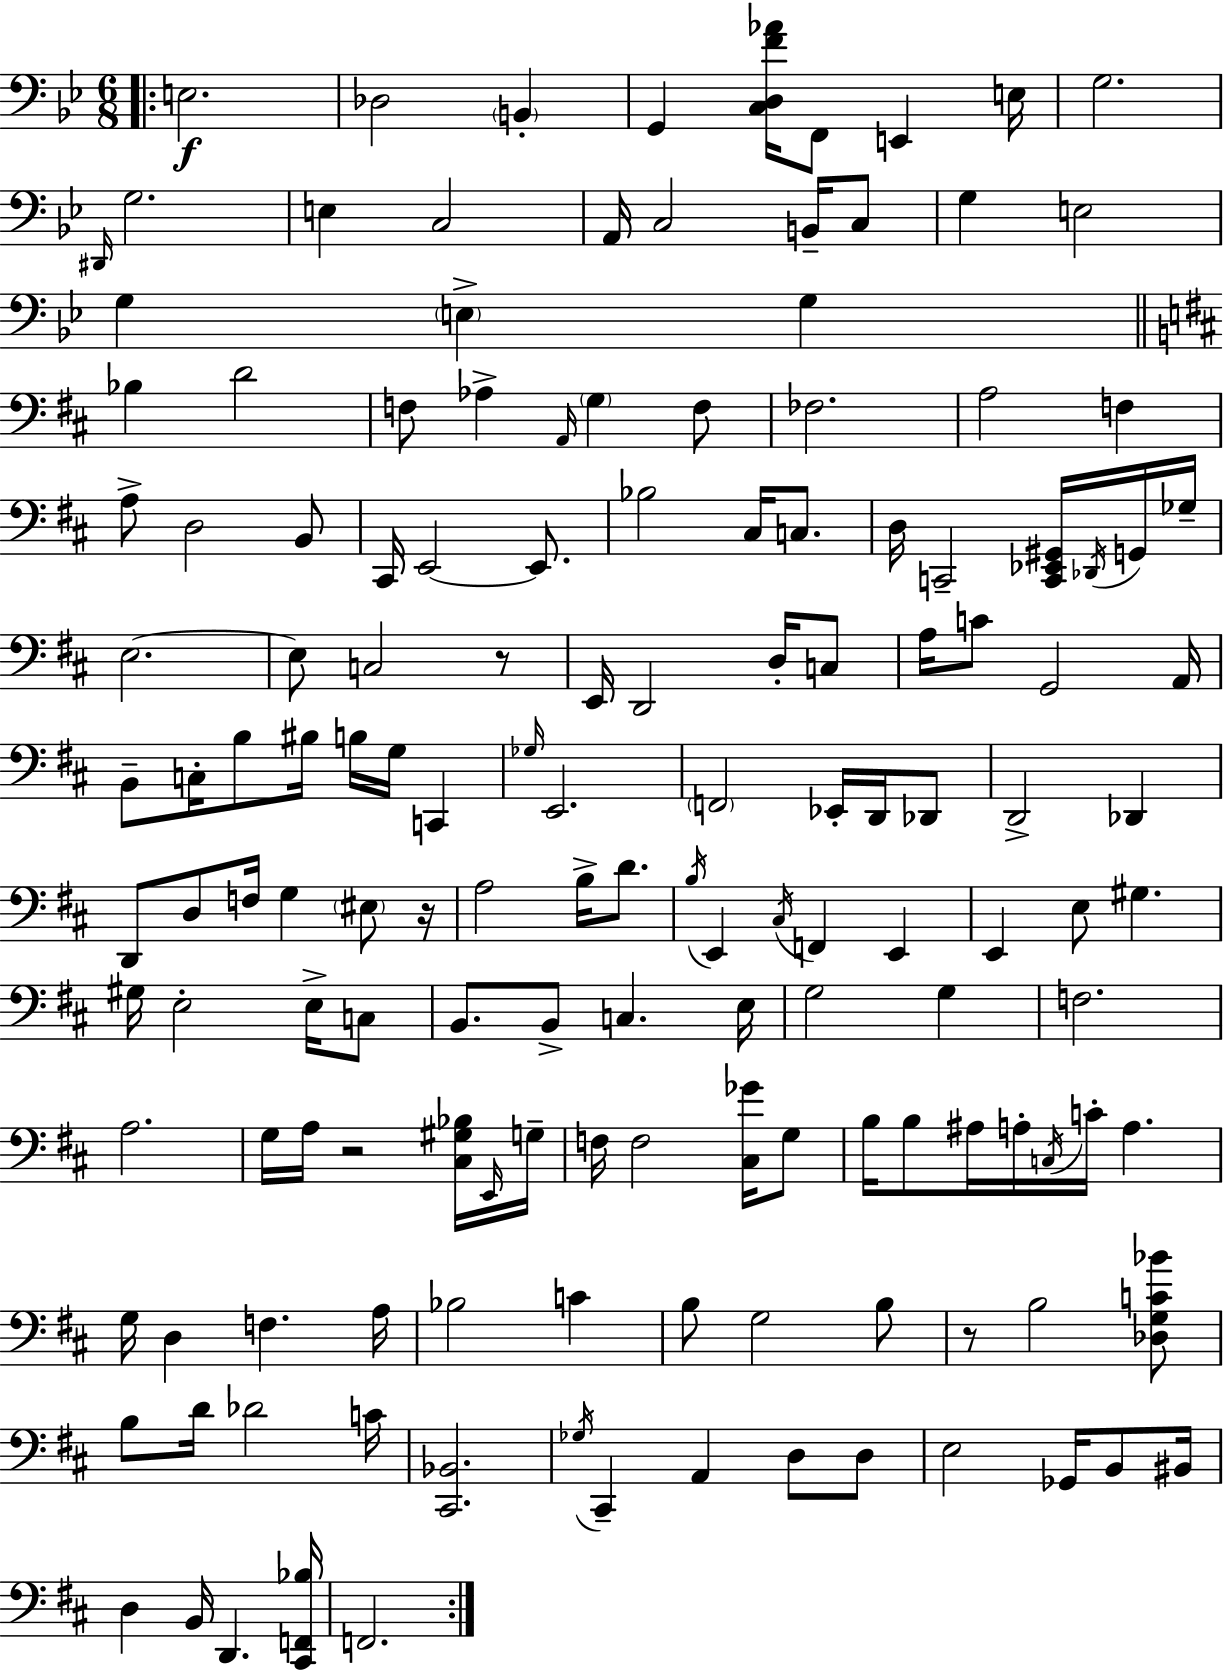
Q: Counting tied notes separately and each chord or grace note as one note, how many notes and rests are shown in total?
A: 151